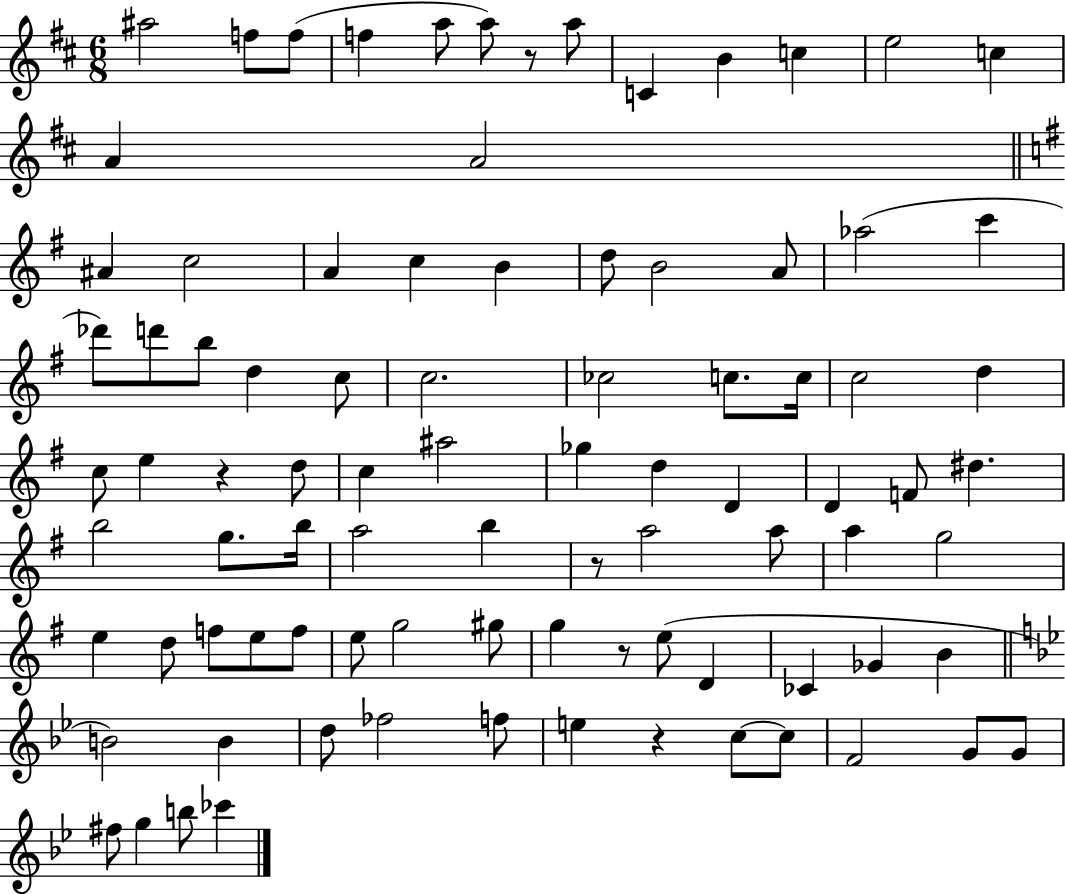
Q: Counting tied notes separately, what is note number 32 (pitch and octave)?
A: C5